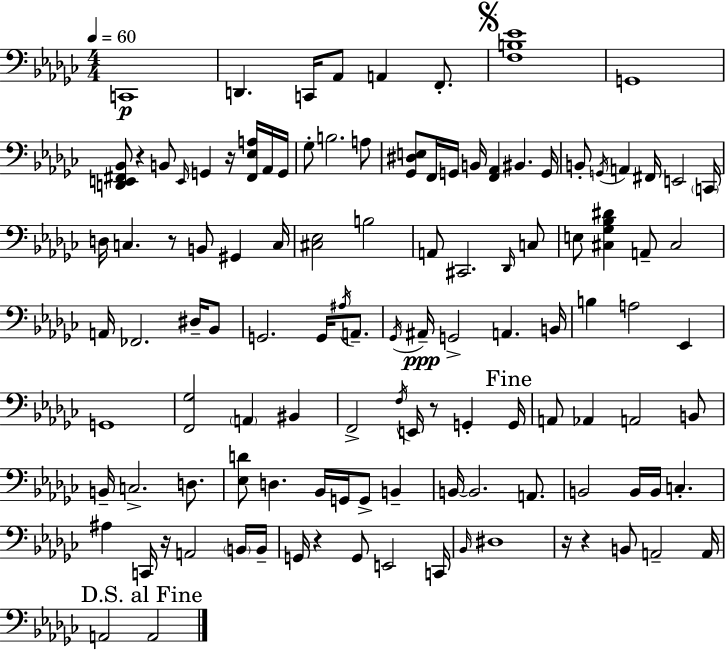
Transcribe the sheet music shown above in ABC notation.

X:1
T:
M:4/4
L:1/8
Q:1/4=60
K:Ebm clef=bass
!p!=C,,8 | =D,,3 =C,,/2 A,, =A,,2 .F,,3/2 !segno!| [F,=B,E]8 | =G,,8 |
[=D,,=E,,^F,,B,,] z2 =B,, {=E,,/2} =G,,2 z/2 [^F,,_E,=A,]/2 _A,,/2 =G,,/2 | .G, =B,6 =A, | [G,,^D,=E,] F,,/2 =G,,/2 =B,,/2 [F,,A,,]2 ^B,,3 =G,,/2 | .=B,, {/=G,,/2} =A,,2 ^F,,/2 =E,,4 =C,,/2 |
=D,/2 =C,3 z =B,, ^G,,2 =C,/2 | [^C,E,]4 =B,4 | =A,, ^C,,6 {D,,/2} =C, | =E, [^C,G,B,^D]2 !tenuto!=A,, ^C,4 |
=A,,/2 _F,,6 !tenuto!^D,/2 B,, | =G,,6 =G,,/2 {/^A,/2} !tenuto!=A,,3/2 | {/G,,/2} !ppp!!tenuto!^A,,/2 !accent!=G,,4 =A,,3 =B,,/2 | =B,2 =A,4 E,,2 |
=G,,8 | [F,,G,]4 =A,,2 ^B,,2 | !accent!F,,4 {/F,/2} =E,,/2 z .=G,,2 =G,,/2 "^Fine"| =A,, _A,,2 =A,,4 =B,, |
!tenuto!=B,,/2 !accent!=C,6 =D,3/2 | [E,=D] =D,3 B,,/2 =G,,/2 !accent!=G,, !tenuto!=B,,2 | =B,,/2- =B,,6 =A,,3/2 | =B,,4 =B,,/2 =B,,/2 .=C,3 |
^A,2 =C,,/2 z/2 =A,,4 =B,,/2 !tenuto!=B,,/2 | =G,,/2 z2 =G,, =E,,4 =C,,/2 | {B,,/2} ^D,8 | z/2 z2 =B,, !tenuto!=A,,4 =A,,/2 |
=A,,4 =A,,4 "^D.S. al Fine"|]